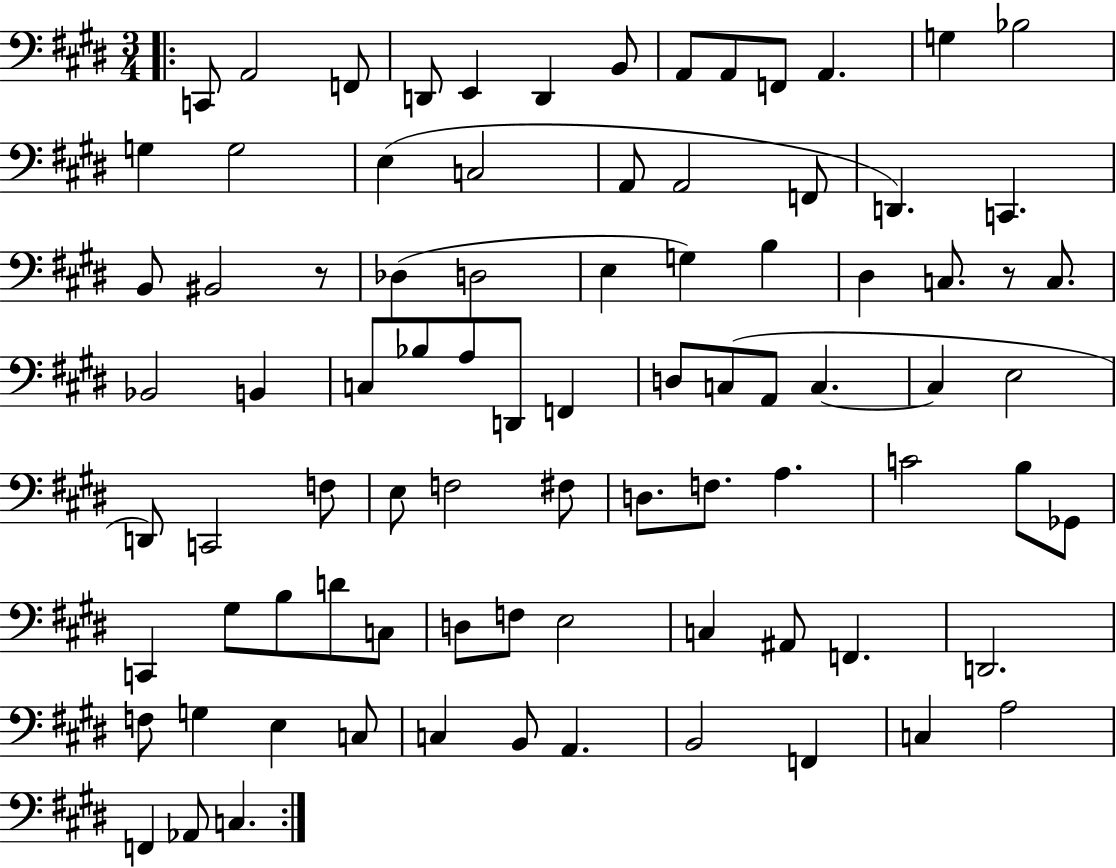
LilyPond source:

{
  \clef bass
  \numericTimeSignature
  \time 3/4
  \key e \major
  \repeat volta 2 { \bar ".|:" c,8 a,2 f,8 | d,8 e,4 d,4 b,8 | a,8 a,8 f,8 a,4. | g4 bes2 | \break g4 g2 | e4( c2 | a,8 a,2 f,8 | d,4.) c,4. | \break b,8 bis,2 r8 | des4( d2 | e4 g4) b4 | dis4 c8. r8 c8. | \break bes,2 b,4 | c8 bes8 a8 d,8 f,4 | d8 c8( a,8 c4.~ | c4 e2 | \break d,8) c,2 f8 | e8 f2 fis8 | d8. f8. a4. | c'2 b8 ges,8 | \break c,4 gis8 b8 d'8 c8 | d8 f8 e2 | c4 ais,8 f,4. | d,2. | \break f8 g4 e4 c8 | c4 b,8 a,4. | b,2 f,4 | c4 a2 | \break f,4 aes,8 c4. | }
}